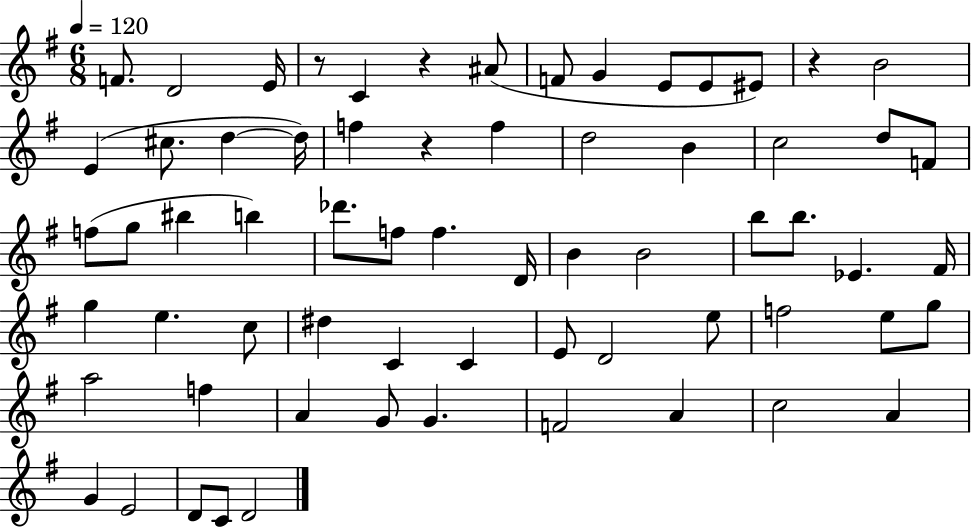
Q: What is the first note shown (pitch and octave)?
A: F4